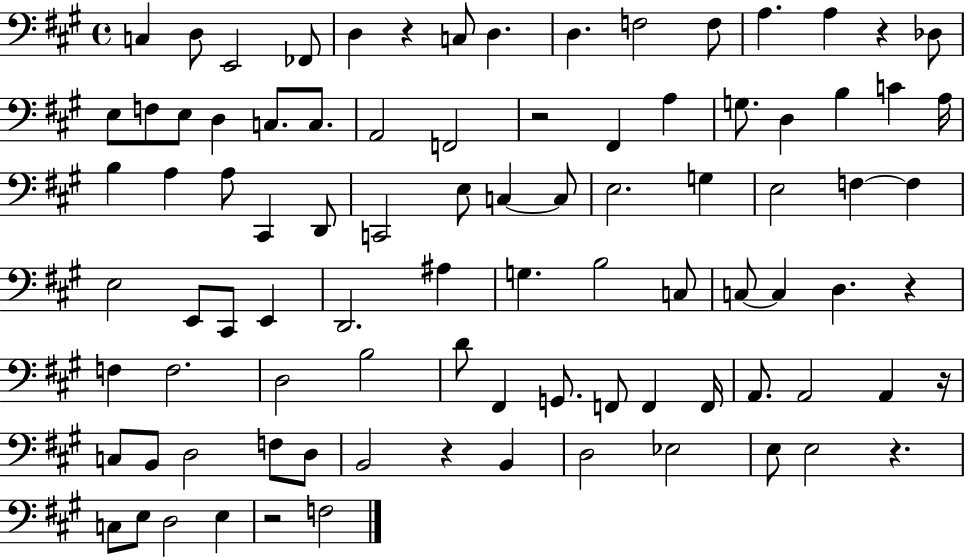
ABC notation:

X:1
T:
M:C
L:1/8
K:A clef=bass
=C,2 D, E,,4 _F,, | D,2 z2 =C, D,3 | D,3 =F,4 =F, | A,3 A,2 z2 _D, |
E, =F, E, D,2 =C,3/2 =C,3/2 | A,,4 =F,,4 | z4 F,,2 A,2 | =G,3/2 D,2 B,2 =C2 A,/2 |
B,2 A,2 A, C,,2 D,, | =C,,4 E, =C,2- =C, | E,6 =G,2 | E,4 =F,2- =F,2 |
E,4 E,, C,, E,,2 | D,,6 ^A,2 | =G,3 B,4 =C, | =C,- =C,2 D,3 z2 |
=F,2 =F,6 | D,4 B,4 | D F,,2 =G,,3/2 =F,, =F,,2 =F,,/2 | A,,3/2 A,,4 A,,2 z/2 |
=C, B,, D,4 =F, D, | B,,4 z2 B,,2 | D,4 _E,4 | E, E,4 z3 |
=C, E, D,4 E,2 | z4 =F,4 |]